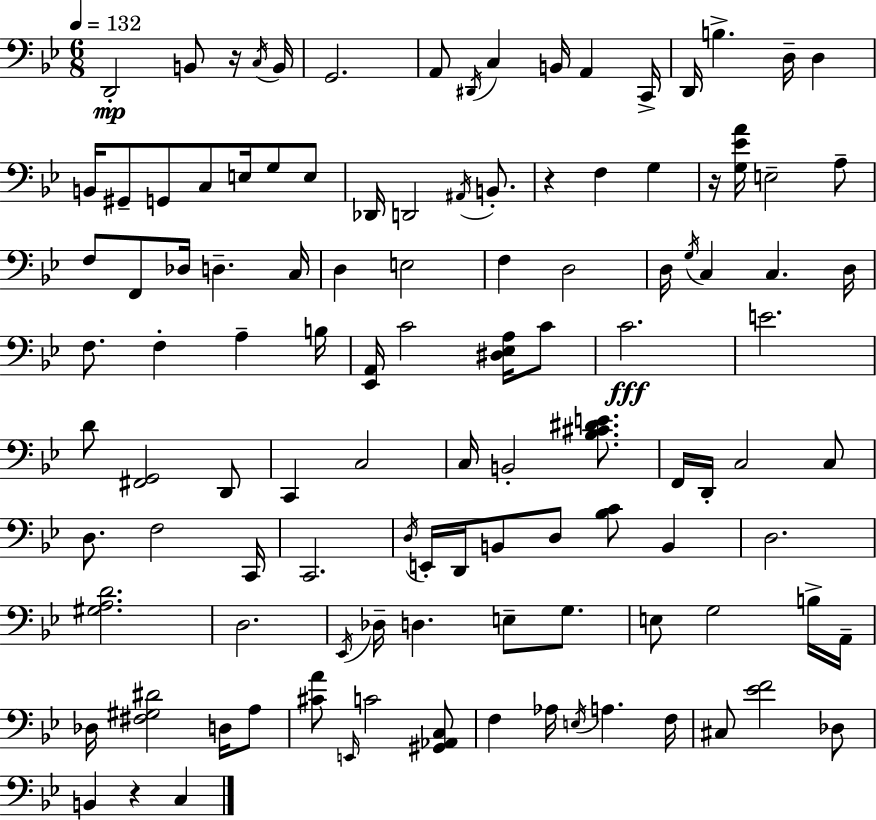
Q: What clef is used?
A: bass